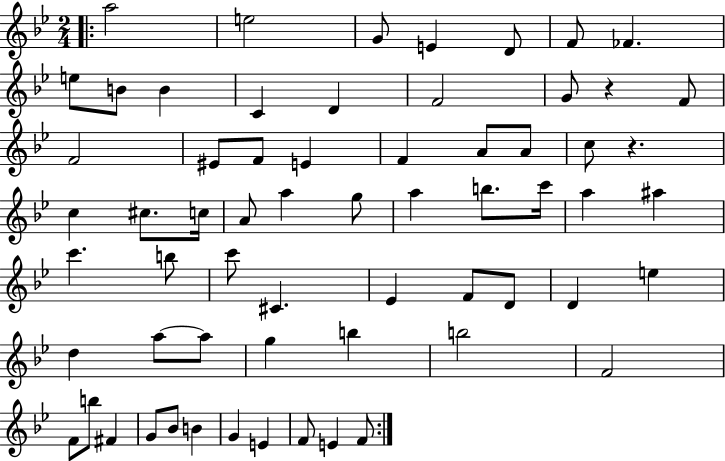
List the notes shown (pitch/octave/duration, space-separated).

A5/h E5/h G4/e E4/q D4/e F4/e Fb4/q. E5/e B4/e B4/q C4/q D4/q F4/h G4/e R/q F4/e F4/h E#4/e F4/e E4/q F4/q A4/e A4/e C5/e R/q. C5/q C#5/e. C5/s A4/e A5/q G5/e A5/q B5/e. C6/s A5/q A#5/q C6/q. B5/e C6/e C#4/q. Eb4/q F4/e D4/e D4/q E5/q D5/q A5/e A5/e G5/q B5/q B5/h F4/h F4/e B5/e F#4/q G4/e Bb4/e B4/q G4/q E4/q F4/e E4/q F4/e